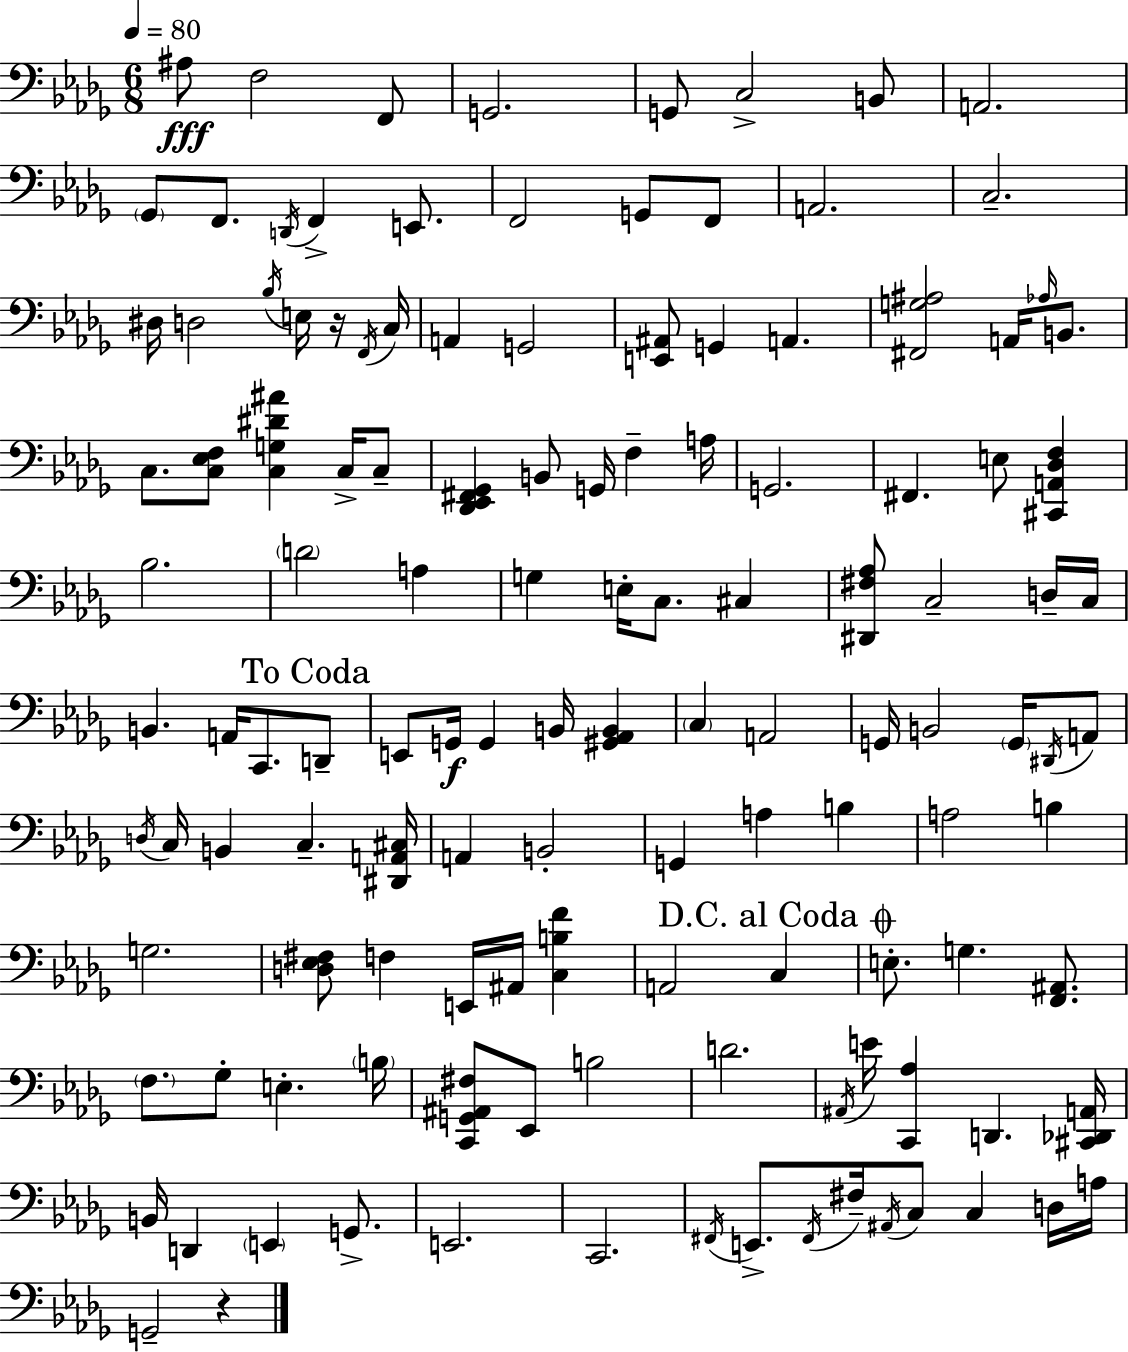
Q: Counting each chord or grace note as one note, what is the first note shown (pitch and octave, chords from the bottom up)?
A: A#3